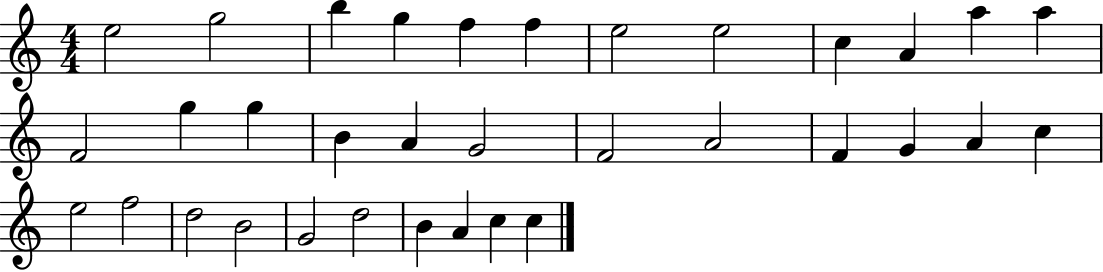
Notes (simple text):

E5/h G5/h B5/q G5/q F5/q F5/q E5/h E5/h C5/q A4/q A5/q A5/q F4/h G5/q G5/q B4/q A4/q G4/h F4/h A4/h F4/q G4/q A4/q C5/q E5/h F5/h D5/h B4/h G4/h D5/h B4/q A4/q C5/q C5/q